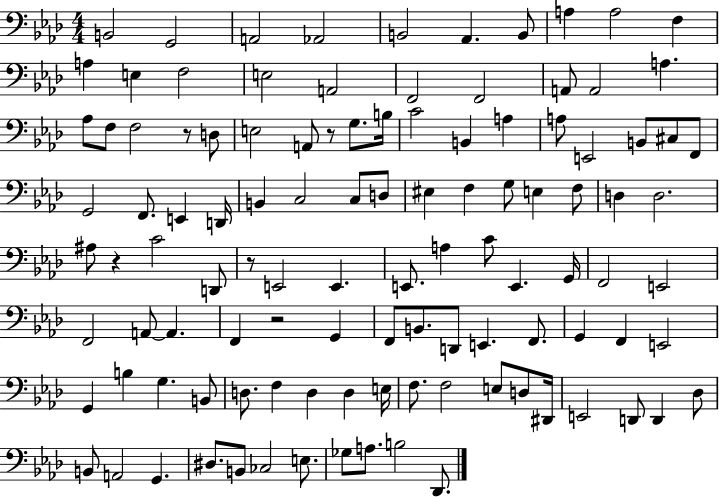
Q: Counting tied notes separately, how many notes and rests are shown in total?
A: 110